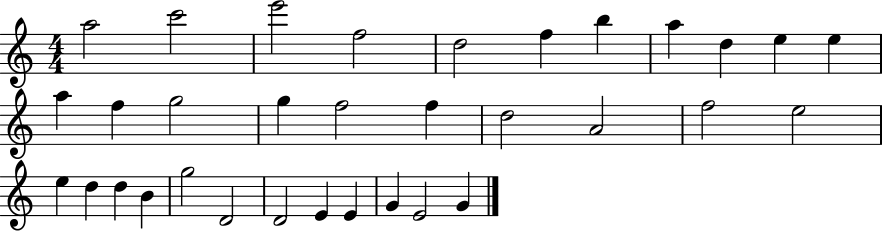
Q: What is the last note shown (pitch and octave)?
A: G4